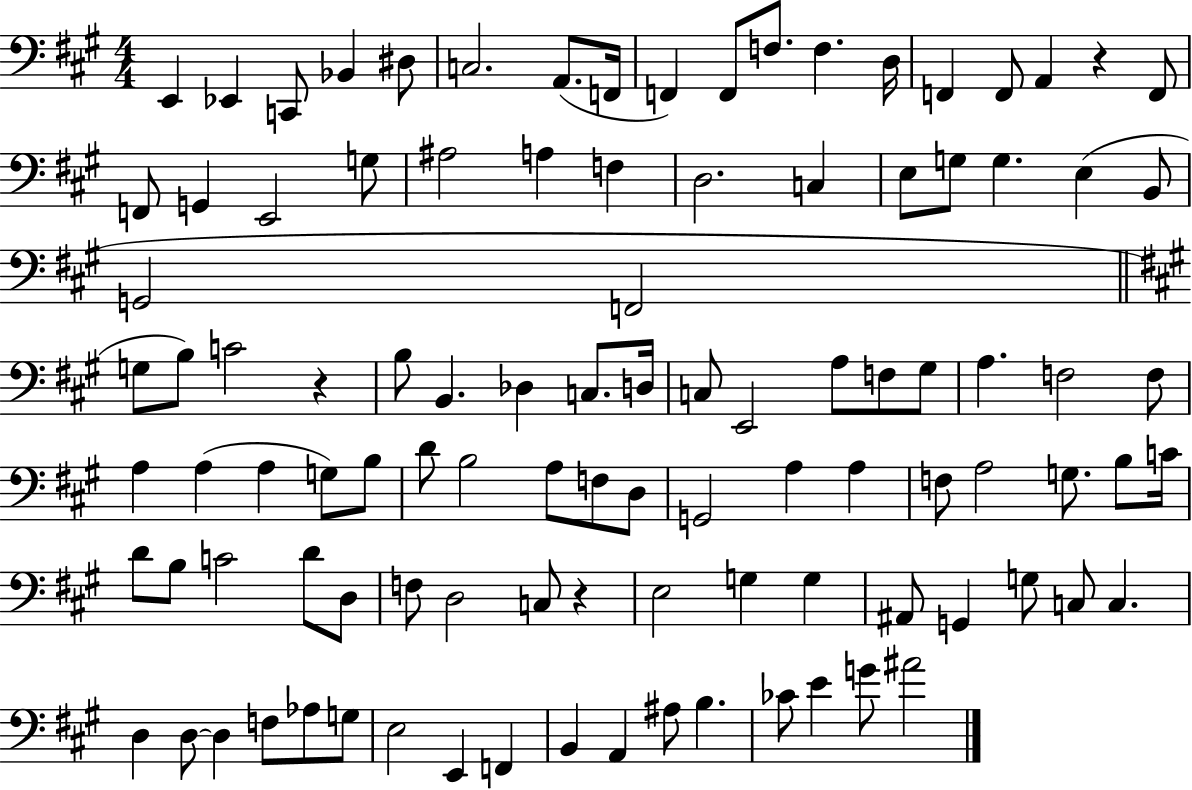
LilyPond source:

{
  \clef bass
  \numericTimeSignature
  \time 4/4
  \key a \major
  e,4 ees,4 c,8 bes,4 dis8 | c2. a,8.( f,16 | f,4) f,8 f8. f4. d16 | f,4 f,8 a,4 r4 f,8 | \break f,8 g,4 e,2 g8 | ais2 a4 f4 | d2. c4 | e8 g8 g4. e4( b,8 | \break g,2 f,2 | \bar "||" \break \key a \major g8 b8) c'2 r4 | b8 b,4. des4 c8. d16 | c8 e,2 a8 f8 gis8 | a4. f2 f8 | \break a4 a4( a4 g8) b8 | d'8 b2 a8 f8 d8 | g,2 a4 a4 | f8 a2 g8. b8 c'16 | \break d'8 b8 c'2 d'8 d8 | f8 d2 c8 r4 | e2 g4 g4 | ais,8 g,4 g8 c8 c4. | \break d4 d8~ d4 f8 aes8 g8 | e2 e,4 f,4 | b,4 a,4 ais8 b4. | ces'8 e'4 g'8 ais'2 | \break \bar "|."
}